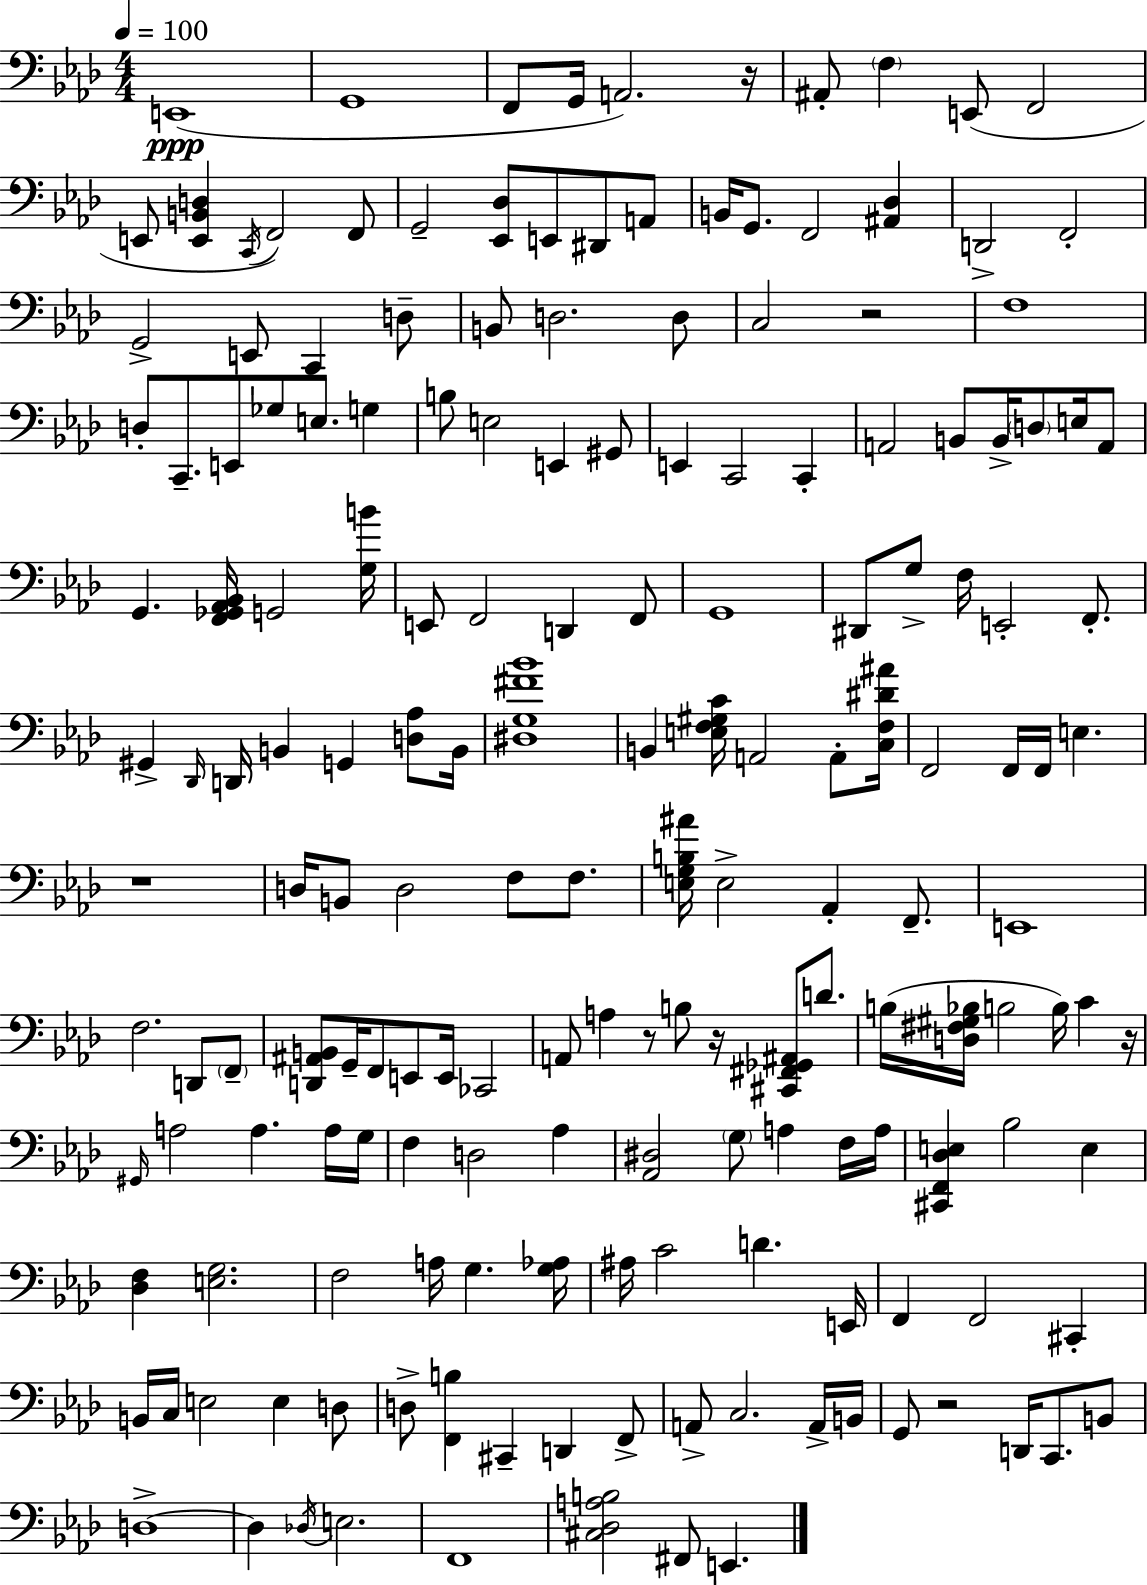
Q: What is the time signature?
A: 4/4